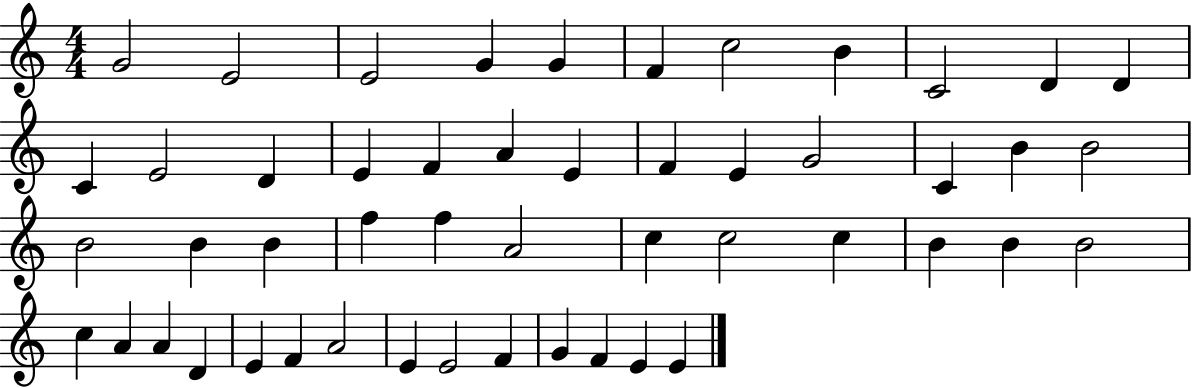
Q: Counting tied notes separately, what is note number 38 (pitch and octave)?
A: A4